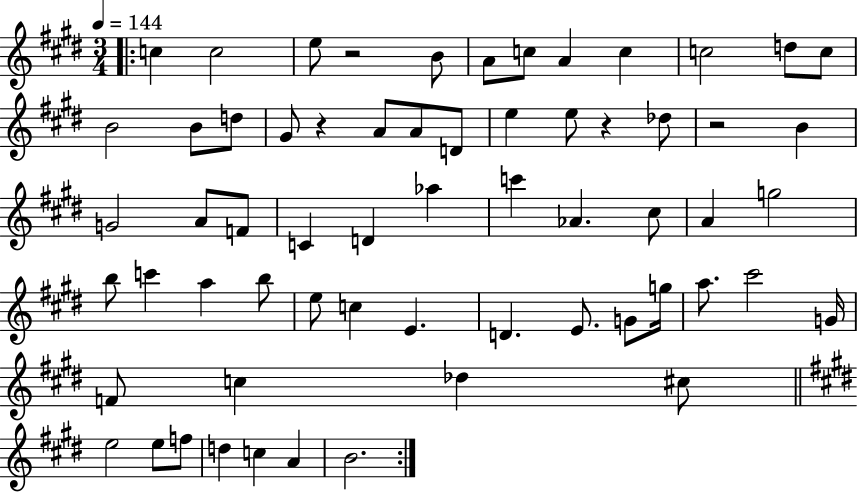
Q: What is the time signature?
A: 3/4